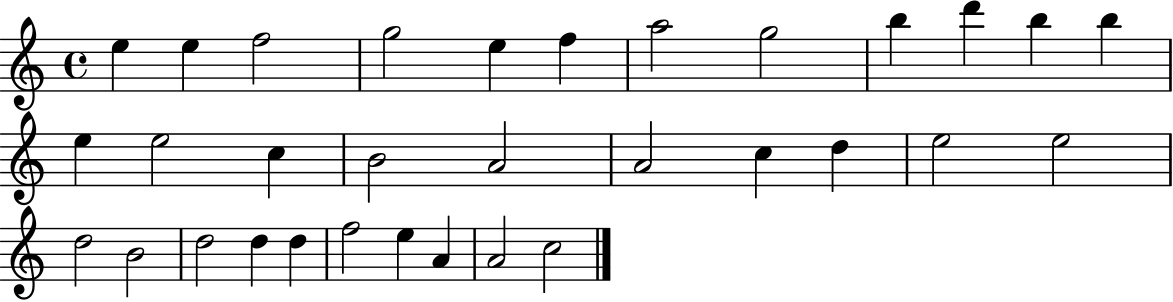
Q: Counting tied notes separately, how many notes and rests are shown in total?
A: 32